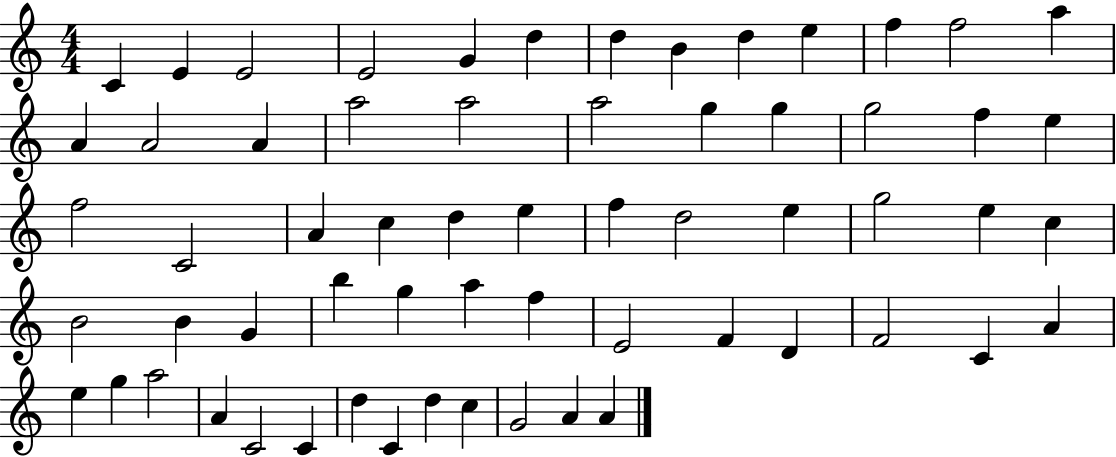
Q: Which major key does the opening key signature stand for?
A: C major